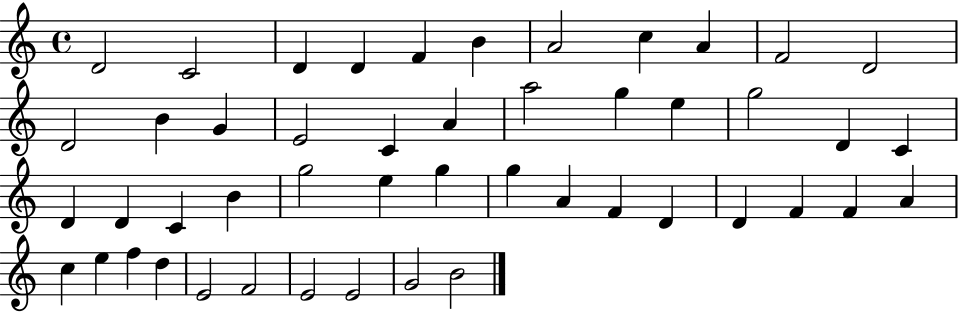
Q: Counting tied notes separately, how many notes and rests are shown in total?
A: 48